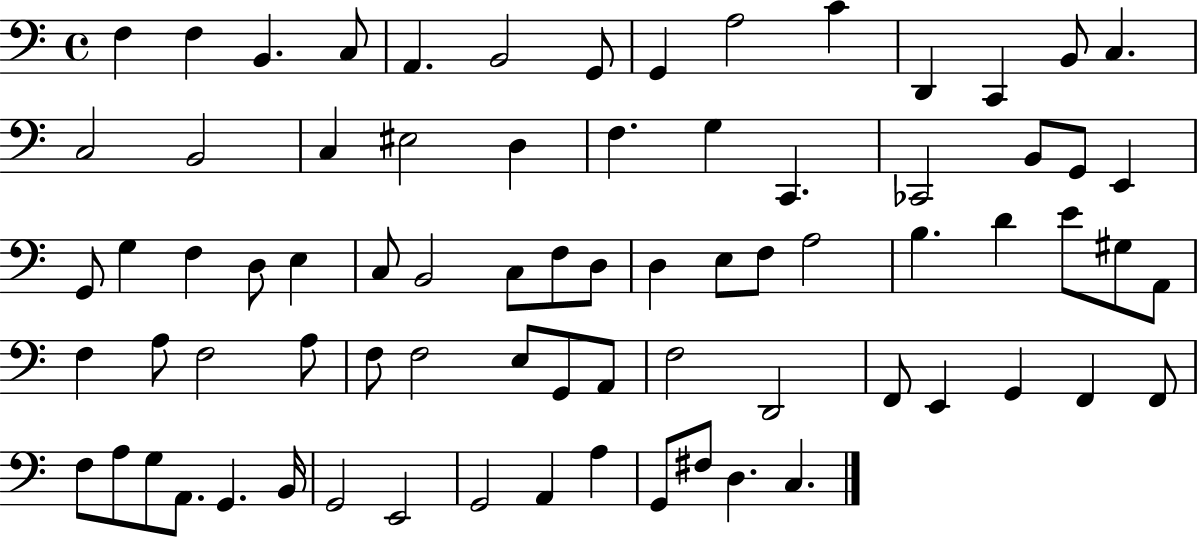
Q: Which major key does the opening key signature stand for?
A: C major